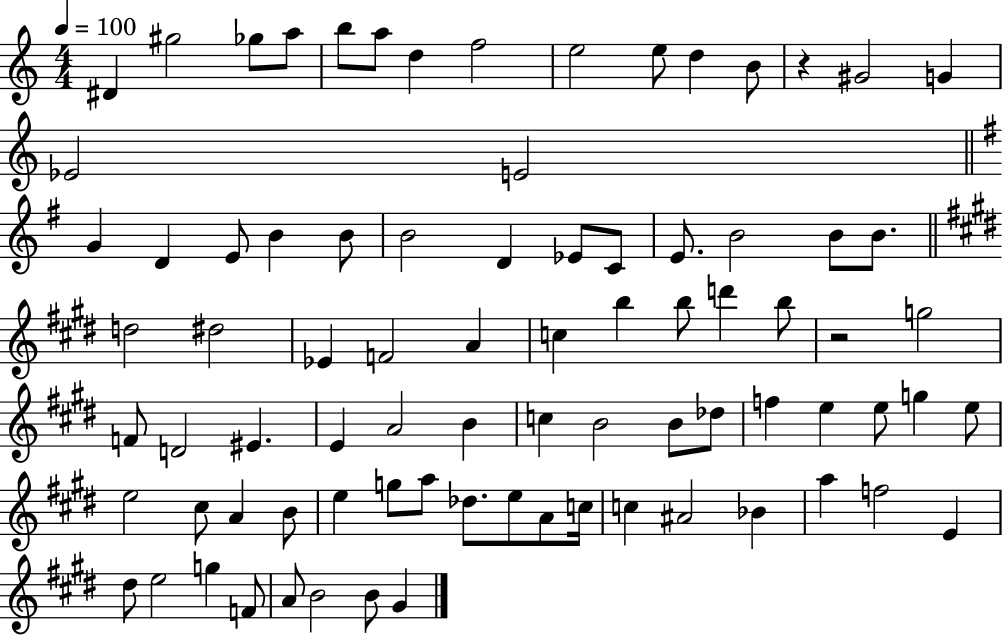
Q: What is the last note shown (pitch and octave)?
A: G#4